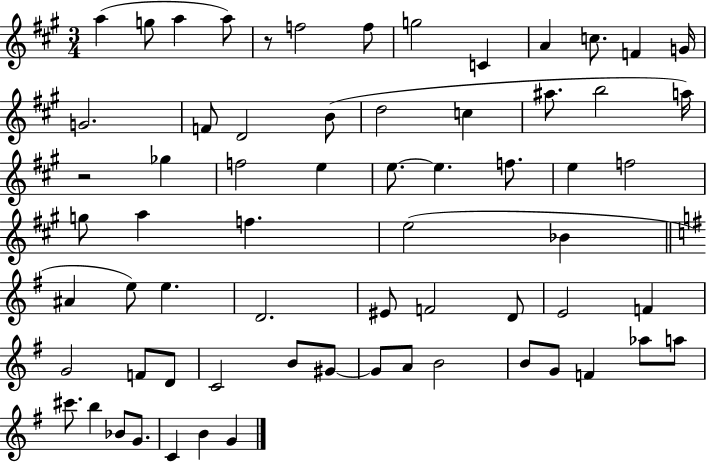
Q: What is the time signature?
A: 3/4